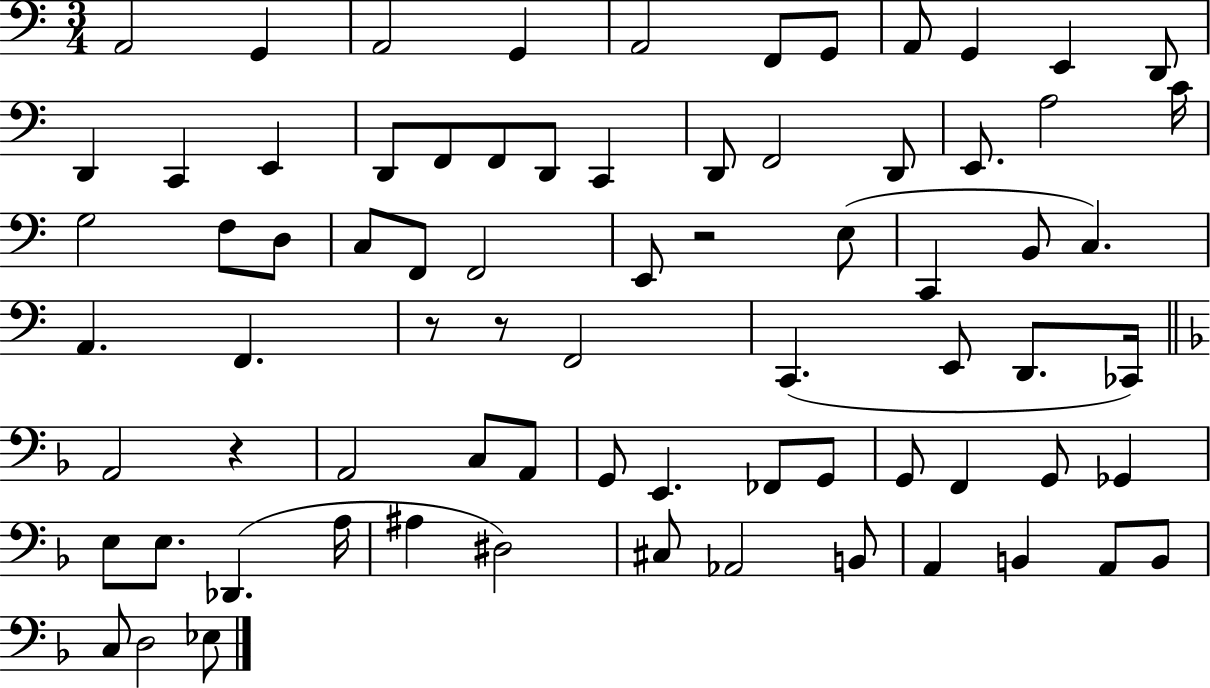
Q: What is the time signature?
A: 3/4